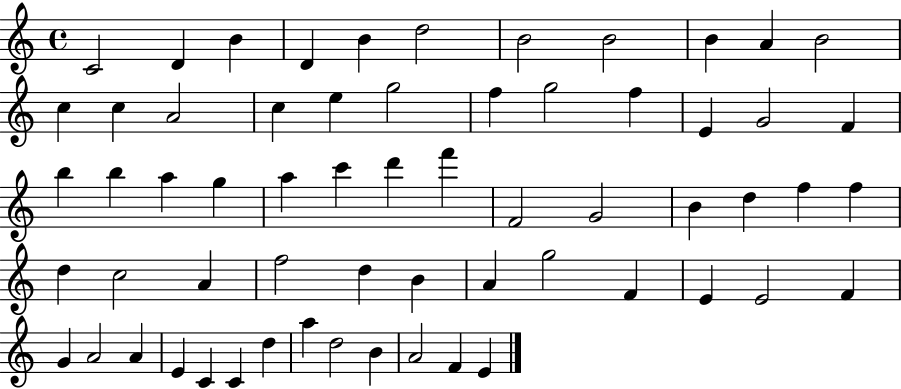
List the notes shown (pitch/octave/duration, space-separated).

C4/h D4/q B4/q D4/q B4/q D5/h B4/h B4/h B4/q A4/q B4/h C5/q C5/q A4/h C5/q E5/q G5/h F5/q G5/h F5/q E4/q G4/h F4/q B5/q B5/q A5/q G5/q A5/q C6/q D6/q F6/q F4/h G4/h B4/q D5/q F5/q F5/q D5/q C5/h A4/q F5/h D5/q B4/q A4/q G5/h F4/q E4/q E4/h F4/q G4/q A4/h A4/q E4/q C4/q C4/q D5/q A5/q D5/h B4/q A4/h F4/q E4/q